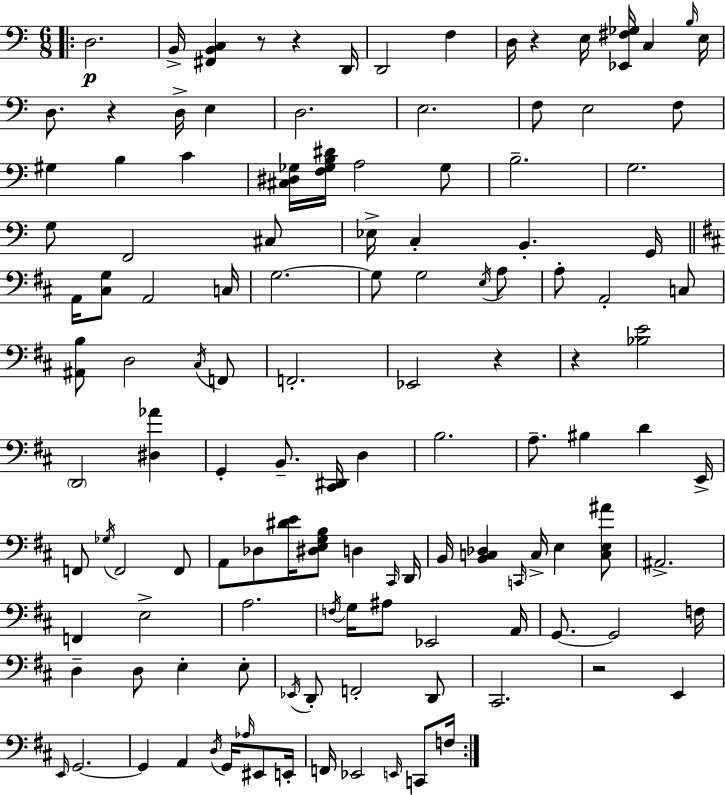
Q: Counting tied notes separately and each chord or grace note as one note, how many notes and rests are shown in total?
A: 126